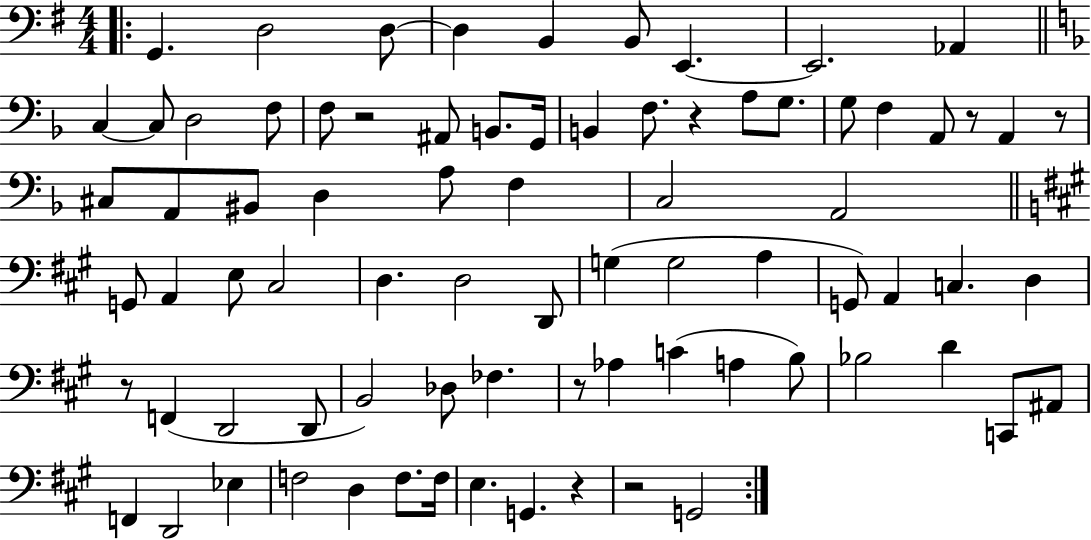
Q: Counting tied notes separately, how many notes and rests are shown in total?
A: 79